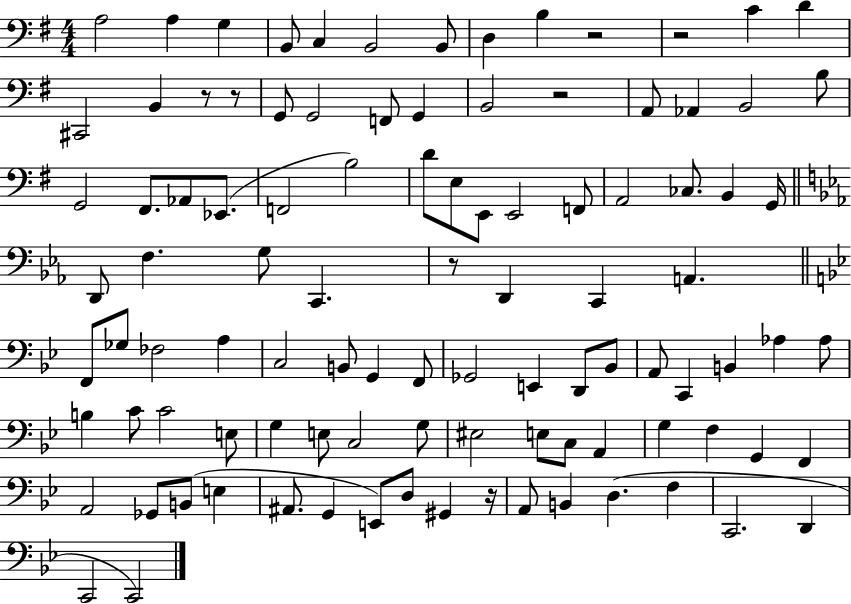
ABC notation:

X:1
T:
M:4/4
L:1/8
K:G clef=bass
A,4 A,2 G,2 | B,, C,2 B,,4 B,, | D,2 B,2 z4 | z4 C2 D2 |
^C,,4 B,,2 z z | G,, G,,4 =F,, G,,2 | B,,4 z4 | A,, _A,,2 B,,4 B, |
G,,4 F,,3/2 _A,, (_E,,3/2 | =F,,4 B,4) | D E, E,, E,,4 =F,, | A,,4 _C,3/2 B,,2 G,,/2 ||
K:Eb clef=bass
D,, F,3 G, C,,3 | z D,,2 C,,2 =A,,3 ||
K:Gm clef=bass
F,, _G, _F,4 A,2 | C,4 =B,, G,,2 F,, | _G,,4 =E,,2 D,, B,, | A,, C,,2 =B,,2 _A,2 _A, |
=B,2 C C4 =E, | G,2 =E, C,4 G, | ^E,4 =E, C, A,,2 | G,2 F,2 G,,2 F,,2 |
A,,4 _G,, (=B,, =E,2 | ^A,,3/2 G,,2 =E,,) D, ^G,,2 z/2 | A,, =B,,2 (D,3 F,2 | C,,6 D,,2 |
C,,4 C,,4) |]